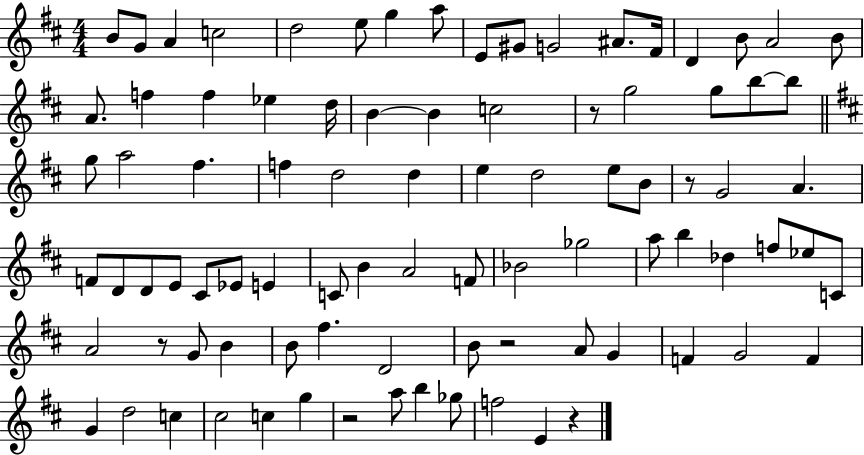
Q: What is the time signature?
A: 4/4